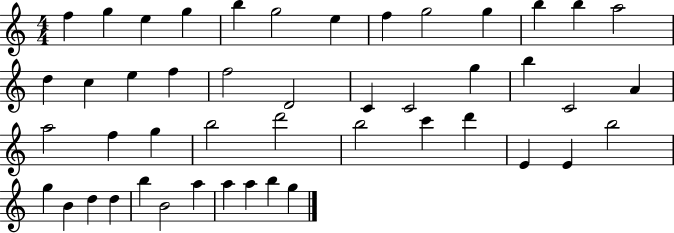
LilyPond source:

{
  \clef treble
  \numericTimeSignature
  \time 4/4
  \key c \major
  f''4 g''4 e''4 g''4 | b''4 g''2 e''4 | f''4 g''2 g''4 | b''4 b''4 a''2 | \break d''4 c''4 e''4 f''4 | f''2 d'2 | c'4 c'2 g''4 | b''4 c'2 a'4 | \break a''2 f''4 g''4 | b''2 d'''2 | b''2 c'''4 d'''4 | e'4 e'4 b''2 | \break g''4 b'4 d''4 d''4 | b''4 b'2 a''4 | a''4 a''4 b''4 g''4 | \bar "|."
}